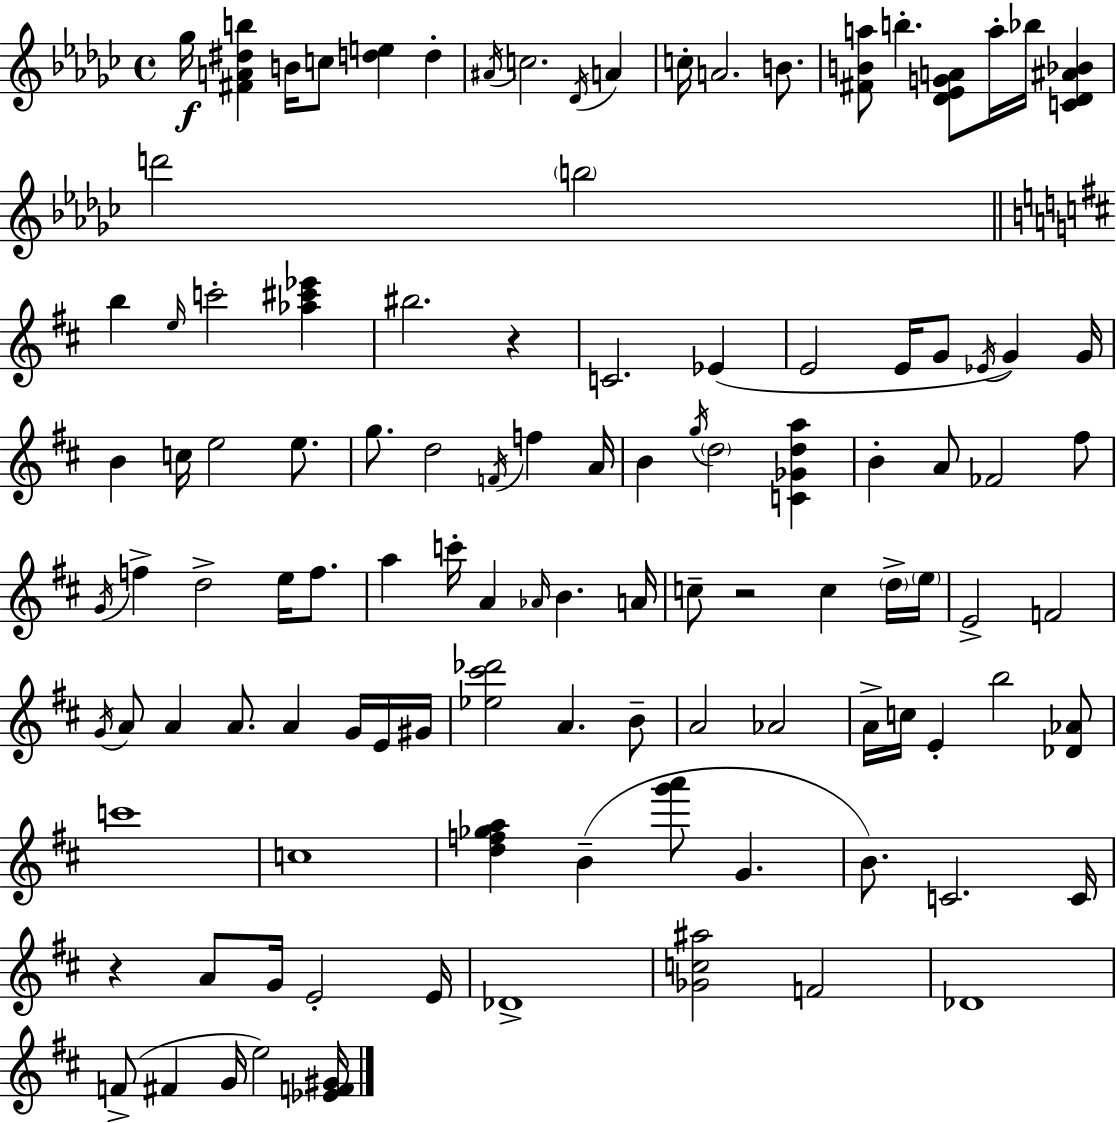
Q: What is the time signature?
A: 4/4